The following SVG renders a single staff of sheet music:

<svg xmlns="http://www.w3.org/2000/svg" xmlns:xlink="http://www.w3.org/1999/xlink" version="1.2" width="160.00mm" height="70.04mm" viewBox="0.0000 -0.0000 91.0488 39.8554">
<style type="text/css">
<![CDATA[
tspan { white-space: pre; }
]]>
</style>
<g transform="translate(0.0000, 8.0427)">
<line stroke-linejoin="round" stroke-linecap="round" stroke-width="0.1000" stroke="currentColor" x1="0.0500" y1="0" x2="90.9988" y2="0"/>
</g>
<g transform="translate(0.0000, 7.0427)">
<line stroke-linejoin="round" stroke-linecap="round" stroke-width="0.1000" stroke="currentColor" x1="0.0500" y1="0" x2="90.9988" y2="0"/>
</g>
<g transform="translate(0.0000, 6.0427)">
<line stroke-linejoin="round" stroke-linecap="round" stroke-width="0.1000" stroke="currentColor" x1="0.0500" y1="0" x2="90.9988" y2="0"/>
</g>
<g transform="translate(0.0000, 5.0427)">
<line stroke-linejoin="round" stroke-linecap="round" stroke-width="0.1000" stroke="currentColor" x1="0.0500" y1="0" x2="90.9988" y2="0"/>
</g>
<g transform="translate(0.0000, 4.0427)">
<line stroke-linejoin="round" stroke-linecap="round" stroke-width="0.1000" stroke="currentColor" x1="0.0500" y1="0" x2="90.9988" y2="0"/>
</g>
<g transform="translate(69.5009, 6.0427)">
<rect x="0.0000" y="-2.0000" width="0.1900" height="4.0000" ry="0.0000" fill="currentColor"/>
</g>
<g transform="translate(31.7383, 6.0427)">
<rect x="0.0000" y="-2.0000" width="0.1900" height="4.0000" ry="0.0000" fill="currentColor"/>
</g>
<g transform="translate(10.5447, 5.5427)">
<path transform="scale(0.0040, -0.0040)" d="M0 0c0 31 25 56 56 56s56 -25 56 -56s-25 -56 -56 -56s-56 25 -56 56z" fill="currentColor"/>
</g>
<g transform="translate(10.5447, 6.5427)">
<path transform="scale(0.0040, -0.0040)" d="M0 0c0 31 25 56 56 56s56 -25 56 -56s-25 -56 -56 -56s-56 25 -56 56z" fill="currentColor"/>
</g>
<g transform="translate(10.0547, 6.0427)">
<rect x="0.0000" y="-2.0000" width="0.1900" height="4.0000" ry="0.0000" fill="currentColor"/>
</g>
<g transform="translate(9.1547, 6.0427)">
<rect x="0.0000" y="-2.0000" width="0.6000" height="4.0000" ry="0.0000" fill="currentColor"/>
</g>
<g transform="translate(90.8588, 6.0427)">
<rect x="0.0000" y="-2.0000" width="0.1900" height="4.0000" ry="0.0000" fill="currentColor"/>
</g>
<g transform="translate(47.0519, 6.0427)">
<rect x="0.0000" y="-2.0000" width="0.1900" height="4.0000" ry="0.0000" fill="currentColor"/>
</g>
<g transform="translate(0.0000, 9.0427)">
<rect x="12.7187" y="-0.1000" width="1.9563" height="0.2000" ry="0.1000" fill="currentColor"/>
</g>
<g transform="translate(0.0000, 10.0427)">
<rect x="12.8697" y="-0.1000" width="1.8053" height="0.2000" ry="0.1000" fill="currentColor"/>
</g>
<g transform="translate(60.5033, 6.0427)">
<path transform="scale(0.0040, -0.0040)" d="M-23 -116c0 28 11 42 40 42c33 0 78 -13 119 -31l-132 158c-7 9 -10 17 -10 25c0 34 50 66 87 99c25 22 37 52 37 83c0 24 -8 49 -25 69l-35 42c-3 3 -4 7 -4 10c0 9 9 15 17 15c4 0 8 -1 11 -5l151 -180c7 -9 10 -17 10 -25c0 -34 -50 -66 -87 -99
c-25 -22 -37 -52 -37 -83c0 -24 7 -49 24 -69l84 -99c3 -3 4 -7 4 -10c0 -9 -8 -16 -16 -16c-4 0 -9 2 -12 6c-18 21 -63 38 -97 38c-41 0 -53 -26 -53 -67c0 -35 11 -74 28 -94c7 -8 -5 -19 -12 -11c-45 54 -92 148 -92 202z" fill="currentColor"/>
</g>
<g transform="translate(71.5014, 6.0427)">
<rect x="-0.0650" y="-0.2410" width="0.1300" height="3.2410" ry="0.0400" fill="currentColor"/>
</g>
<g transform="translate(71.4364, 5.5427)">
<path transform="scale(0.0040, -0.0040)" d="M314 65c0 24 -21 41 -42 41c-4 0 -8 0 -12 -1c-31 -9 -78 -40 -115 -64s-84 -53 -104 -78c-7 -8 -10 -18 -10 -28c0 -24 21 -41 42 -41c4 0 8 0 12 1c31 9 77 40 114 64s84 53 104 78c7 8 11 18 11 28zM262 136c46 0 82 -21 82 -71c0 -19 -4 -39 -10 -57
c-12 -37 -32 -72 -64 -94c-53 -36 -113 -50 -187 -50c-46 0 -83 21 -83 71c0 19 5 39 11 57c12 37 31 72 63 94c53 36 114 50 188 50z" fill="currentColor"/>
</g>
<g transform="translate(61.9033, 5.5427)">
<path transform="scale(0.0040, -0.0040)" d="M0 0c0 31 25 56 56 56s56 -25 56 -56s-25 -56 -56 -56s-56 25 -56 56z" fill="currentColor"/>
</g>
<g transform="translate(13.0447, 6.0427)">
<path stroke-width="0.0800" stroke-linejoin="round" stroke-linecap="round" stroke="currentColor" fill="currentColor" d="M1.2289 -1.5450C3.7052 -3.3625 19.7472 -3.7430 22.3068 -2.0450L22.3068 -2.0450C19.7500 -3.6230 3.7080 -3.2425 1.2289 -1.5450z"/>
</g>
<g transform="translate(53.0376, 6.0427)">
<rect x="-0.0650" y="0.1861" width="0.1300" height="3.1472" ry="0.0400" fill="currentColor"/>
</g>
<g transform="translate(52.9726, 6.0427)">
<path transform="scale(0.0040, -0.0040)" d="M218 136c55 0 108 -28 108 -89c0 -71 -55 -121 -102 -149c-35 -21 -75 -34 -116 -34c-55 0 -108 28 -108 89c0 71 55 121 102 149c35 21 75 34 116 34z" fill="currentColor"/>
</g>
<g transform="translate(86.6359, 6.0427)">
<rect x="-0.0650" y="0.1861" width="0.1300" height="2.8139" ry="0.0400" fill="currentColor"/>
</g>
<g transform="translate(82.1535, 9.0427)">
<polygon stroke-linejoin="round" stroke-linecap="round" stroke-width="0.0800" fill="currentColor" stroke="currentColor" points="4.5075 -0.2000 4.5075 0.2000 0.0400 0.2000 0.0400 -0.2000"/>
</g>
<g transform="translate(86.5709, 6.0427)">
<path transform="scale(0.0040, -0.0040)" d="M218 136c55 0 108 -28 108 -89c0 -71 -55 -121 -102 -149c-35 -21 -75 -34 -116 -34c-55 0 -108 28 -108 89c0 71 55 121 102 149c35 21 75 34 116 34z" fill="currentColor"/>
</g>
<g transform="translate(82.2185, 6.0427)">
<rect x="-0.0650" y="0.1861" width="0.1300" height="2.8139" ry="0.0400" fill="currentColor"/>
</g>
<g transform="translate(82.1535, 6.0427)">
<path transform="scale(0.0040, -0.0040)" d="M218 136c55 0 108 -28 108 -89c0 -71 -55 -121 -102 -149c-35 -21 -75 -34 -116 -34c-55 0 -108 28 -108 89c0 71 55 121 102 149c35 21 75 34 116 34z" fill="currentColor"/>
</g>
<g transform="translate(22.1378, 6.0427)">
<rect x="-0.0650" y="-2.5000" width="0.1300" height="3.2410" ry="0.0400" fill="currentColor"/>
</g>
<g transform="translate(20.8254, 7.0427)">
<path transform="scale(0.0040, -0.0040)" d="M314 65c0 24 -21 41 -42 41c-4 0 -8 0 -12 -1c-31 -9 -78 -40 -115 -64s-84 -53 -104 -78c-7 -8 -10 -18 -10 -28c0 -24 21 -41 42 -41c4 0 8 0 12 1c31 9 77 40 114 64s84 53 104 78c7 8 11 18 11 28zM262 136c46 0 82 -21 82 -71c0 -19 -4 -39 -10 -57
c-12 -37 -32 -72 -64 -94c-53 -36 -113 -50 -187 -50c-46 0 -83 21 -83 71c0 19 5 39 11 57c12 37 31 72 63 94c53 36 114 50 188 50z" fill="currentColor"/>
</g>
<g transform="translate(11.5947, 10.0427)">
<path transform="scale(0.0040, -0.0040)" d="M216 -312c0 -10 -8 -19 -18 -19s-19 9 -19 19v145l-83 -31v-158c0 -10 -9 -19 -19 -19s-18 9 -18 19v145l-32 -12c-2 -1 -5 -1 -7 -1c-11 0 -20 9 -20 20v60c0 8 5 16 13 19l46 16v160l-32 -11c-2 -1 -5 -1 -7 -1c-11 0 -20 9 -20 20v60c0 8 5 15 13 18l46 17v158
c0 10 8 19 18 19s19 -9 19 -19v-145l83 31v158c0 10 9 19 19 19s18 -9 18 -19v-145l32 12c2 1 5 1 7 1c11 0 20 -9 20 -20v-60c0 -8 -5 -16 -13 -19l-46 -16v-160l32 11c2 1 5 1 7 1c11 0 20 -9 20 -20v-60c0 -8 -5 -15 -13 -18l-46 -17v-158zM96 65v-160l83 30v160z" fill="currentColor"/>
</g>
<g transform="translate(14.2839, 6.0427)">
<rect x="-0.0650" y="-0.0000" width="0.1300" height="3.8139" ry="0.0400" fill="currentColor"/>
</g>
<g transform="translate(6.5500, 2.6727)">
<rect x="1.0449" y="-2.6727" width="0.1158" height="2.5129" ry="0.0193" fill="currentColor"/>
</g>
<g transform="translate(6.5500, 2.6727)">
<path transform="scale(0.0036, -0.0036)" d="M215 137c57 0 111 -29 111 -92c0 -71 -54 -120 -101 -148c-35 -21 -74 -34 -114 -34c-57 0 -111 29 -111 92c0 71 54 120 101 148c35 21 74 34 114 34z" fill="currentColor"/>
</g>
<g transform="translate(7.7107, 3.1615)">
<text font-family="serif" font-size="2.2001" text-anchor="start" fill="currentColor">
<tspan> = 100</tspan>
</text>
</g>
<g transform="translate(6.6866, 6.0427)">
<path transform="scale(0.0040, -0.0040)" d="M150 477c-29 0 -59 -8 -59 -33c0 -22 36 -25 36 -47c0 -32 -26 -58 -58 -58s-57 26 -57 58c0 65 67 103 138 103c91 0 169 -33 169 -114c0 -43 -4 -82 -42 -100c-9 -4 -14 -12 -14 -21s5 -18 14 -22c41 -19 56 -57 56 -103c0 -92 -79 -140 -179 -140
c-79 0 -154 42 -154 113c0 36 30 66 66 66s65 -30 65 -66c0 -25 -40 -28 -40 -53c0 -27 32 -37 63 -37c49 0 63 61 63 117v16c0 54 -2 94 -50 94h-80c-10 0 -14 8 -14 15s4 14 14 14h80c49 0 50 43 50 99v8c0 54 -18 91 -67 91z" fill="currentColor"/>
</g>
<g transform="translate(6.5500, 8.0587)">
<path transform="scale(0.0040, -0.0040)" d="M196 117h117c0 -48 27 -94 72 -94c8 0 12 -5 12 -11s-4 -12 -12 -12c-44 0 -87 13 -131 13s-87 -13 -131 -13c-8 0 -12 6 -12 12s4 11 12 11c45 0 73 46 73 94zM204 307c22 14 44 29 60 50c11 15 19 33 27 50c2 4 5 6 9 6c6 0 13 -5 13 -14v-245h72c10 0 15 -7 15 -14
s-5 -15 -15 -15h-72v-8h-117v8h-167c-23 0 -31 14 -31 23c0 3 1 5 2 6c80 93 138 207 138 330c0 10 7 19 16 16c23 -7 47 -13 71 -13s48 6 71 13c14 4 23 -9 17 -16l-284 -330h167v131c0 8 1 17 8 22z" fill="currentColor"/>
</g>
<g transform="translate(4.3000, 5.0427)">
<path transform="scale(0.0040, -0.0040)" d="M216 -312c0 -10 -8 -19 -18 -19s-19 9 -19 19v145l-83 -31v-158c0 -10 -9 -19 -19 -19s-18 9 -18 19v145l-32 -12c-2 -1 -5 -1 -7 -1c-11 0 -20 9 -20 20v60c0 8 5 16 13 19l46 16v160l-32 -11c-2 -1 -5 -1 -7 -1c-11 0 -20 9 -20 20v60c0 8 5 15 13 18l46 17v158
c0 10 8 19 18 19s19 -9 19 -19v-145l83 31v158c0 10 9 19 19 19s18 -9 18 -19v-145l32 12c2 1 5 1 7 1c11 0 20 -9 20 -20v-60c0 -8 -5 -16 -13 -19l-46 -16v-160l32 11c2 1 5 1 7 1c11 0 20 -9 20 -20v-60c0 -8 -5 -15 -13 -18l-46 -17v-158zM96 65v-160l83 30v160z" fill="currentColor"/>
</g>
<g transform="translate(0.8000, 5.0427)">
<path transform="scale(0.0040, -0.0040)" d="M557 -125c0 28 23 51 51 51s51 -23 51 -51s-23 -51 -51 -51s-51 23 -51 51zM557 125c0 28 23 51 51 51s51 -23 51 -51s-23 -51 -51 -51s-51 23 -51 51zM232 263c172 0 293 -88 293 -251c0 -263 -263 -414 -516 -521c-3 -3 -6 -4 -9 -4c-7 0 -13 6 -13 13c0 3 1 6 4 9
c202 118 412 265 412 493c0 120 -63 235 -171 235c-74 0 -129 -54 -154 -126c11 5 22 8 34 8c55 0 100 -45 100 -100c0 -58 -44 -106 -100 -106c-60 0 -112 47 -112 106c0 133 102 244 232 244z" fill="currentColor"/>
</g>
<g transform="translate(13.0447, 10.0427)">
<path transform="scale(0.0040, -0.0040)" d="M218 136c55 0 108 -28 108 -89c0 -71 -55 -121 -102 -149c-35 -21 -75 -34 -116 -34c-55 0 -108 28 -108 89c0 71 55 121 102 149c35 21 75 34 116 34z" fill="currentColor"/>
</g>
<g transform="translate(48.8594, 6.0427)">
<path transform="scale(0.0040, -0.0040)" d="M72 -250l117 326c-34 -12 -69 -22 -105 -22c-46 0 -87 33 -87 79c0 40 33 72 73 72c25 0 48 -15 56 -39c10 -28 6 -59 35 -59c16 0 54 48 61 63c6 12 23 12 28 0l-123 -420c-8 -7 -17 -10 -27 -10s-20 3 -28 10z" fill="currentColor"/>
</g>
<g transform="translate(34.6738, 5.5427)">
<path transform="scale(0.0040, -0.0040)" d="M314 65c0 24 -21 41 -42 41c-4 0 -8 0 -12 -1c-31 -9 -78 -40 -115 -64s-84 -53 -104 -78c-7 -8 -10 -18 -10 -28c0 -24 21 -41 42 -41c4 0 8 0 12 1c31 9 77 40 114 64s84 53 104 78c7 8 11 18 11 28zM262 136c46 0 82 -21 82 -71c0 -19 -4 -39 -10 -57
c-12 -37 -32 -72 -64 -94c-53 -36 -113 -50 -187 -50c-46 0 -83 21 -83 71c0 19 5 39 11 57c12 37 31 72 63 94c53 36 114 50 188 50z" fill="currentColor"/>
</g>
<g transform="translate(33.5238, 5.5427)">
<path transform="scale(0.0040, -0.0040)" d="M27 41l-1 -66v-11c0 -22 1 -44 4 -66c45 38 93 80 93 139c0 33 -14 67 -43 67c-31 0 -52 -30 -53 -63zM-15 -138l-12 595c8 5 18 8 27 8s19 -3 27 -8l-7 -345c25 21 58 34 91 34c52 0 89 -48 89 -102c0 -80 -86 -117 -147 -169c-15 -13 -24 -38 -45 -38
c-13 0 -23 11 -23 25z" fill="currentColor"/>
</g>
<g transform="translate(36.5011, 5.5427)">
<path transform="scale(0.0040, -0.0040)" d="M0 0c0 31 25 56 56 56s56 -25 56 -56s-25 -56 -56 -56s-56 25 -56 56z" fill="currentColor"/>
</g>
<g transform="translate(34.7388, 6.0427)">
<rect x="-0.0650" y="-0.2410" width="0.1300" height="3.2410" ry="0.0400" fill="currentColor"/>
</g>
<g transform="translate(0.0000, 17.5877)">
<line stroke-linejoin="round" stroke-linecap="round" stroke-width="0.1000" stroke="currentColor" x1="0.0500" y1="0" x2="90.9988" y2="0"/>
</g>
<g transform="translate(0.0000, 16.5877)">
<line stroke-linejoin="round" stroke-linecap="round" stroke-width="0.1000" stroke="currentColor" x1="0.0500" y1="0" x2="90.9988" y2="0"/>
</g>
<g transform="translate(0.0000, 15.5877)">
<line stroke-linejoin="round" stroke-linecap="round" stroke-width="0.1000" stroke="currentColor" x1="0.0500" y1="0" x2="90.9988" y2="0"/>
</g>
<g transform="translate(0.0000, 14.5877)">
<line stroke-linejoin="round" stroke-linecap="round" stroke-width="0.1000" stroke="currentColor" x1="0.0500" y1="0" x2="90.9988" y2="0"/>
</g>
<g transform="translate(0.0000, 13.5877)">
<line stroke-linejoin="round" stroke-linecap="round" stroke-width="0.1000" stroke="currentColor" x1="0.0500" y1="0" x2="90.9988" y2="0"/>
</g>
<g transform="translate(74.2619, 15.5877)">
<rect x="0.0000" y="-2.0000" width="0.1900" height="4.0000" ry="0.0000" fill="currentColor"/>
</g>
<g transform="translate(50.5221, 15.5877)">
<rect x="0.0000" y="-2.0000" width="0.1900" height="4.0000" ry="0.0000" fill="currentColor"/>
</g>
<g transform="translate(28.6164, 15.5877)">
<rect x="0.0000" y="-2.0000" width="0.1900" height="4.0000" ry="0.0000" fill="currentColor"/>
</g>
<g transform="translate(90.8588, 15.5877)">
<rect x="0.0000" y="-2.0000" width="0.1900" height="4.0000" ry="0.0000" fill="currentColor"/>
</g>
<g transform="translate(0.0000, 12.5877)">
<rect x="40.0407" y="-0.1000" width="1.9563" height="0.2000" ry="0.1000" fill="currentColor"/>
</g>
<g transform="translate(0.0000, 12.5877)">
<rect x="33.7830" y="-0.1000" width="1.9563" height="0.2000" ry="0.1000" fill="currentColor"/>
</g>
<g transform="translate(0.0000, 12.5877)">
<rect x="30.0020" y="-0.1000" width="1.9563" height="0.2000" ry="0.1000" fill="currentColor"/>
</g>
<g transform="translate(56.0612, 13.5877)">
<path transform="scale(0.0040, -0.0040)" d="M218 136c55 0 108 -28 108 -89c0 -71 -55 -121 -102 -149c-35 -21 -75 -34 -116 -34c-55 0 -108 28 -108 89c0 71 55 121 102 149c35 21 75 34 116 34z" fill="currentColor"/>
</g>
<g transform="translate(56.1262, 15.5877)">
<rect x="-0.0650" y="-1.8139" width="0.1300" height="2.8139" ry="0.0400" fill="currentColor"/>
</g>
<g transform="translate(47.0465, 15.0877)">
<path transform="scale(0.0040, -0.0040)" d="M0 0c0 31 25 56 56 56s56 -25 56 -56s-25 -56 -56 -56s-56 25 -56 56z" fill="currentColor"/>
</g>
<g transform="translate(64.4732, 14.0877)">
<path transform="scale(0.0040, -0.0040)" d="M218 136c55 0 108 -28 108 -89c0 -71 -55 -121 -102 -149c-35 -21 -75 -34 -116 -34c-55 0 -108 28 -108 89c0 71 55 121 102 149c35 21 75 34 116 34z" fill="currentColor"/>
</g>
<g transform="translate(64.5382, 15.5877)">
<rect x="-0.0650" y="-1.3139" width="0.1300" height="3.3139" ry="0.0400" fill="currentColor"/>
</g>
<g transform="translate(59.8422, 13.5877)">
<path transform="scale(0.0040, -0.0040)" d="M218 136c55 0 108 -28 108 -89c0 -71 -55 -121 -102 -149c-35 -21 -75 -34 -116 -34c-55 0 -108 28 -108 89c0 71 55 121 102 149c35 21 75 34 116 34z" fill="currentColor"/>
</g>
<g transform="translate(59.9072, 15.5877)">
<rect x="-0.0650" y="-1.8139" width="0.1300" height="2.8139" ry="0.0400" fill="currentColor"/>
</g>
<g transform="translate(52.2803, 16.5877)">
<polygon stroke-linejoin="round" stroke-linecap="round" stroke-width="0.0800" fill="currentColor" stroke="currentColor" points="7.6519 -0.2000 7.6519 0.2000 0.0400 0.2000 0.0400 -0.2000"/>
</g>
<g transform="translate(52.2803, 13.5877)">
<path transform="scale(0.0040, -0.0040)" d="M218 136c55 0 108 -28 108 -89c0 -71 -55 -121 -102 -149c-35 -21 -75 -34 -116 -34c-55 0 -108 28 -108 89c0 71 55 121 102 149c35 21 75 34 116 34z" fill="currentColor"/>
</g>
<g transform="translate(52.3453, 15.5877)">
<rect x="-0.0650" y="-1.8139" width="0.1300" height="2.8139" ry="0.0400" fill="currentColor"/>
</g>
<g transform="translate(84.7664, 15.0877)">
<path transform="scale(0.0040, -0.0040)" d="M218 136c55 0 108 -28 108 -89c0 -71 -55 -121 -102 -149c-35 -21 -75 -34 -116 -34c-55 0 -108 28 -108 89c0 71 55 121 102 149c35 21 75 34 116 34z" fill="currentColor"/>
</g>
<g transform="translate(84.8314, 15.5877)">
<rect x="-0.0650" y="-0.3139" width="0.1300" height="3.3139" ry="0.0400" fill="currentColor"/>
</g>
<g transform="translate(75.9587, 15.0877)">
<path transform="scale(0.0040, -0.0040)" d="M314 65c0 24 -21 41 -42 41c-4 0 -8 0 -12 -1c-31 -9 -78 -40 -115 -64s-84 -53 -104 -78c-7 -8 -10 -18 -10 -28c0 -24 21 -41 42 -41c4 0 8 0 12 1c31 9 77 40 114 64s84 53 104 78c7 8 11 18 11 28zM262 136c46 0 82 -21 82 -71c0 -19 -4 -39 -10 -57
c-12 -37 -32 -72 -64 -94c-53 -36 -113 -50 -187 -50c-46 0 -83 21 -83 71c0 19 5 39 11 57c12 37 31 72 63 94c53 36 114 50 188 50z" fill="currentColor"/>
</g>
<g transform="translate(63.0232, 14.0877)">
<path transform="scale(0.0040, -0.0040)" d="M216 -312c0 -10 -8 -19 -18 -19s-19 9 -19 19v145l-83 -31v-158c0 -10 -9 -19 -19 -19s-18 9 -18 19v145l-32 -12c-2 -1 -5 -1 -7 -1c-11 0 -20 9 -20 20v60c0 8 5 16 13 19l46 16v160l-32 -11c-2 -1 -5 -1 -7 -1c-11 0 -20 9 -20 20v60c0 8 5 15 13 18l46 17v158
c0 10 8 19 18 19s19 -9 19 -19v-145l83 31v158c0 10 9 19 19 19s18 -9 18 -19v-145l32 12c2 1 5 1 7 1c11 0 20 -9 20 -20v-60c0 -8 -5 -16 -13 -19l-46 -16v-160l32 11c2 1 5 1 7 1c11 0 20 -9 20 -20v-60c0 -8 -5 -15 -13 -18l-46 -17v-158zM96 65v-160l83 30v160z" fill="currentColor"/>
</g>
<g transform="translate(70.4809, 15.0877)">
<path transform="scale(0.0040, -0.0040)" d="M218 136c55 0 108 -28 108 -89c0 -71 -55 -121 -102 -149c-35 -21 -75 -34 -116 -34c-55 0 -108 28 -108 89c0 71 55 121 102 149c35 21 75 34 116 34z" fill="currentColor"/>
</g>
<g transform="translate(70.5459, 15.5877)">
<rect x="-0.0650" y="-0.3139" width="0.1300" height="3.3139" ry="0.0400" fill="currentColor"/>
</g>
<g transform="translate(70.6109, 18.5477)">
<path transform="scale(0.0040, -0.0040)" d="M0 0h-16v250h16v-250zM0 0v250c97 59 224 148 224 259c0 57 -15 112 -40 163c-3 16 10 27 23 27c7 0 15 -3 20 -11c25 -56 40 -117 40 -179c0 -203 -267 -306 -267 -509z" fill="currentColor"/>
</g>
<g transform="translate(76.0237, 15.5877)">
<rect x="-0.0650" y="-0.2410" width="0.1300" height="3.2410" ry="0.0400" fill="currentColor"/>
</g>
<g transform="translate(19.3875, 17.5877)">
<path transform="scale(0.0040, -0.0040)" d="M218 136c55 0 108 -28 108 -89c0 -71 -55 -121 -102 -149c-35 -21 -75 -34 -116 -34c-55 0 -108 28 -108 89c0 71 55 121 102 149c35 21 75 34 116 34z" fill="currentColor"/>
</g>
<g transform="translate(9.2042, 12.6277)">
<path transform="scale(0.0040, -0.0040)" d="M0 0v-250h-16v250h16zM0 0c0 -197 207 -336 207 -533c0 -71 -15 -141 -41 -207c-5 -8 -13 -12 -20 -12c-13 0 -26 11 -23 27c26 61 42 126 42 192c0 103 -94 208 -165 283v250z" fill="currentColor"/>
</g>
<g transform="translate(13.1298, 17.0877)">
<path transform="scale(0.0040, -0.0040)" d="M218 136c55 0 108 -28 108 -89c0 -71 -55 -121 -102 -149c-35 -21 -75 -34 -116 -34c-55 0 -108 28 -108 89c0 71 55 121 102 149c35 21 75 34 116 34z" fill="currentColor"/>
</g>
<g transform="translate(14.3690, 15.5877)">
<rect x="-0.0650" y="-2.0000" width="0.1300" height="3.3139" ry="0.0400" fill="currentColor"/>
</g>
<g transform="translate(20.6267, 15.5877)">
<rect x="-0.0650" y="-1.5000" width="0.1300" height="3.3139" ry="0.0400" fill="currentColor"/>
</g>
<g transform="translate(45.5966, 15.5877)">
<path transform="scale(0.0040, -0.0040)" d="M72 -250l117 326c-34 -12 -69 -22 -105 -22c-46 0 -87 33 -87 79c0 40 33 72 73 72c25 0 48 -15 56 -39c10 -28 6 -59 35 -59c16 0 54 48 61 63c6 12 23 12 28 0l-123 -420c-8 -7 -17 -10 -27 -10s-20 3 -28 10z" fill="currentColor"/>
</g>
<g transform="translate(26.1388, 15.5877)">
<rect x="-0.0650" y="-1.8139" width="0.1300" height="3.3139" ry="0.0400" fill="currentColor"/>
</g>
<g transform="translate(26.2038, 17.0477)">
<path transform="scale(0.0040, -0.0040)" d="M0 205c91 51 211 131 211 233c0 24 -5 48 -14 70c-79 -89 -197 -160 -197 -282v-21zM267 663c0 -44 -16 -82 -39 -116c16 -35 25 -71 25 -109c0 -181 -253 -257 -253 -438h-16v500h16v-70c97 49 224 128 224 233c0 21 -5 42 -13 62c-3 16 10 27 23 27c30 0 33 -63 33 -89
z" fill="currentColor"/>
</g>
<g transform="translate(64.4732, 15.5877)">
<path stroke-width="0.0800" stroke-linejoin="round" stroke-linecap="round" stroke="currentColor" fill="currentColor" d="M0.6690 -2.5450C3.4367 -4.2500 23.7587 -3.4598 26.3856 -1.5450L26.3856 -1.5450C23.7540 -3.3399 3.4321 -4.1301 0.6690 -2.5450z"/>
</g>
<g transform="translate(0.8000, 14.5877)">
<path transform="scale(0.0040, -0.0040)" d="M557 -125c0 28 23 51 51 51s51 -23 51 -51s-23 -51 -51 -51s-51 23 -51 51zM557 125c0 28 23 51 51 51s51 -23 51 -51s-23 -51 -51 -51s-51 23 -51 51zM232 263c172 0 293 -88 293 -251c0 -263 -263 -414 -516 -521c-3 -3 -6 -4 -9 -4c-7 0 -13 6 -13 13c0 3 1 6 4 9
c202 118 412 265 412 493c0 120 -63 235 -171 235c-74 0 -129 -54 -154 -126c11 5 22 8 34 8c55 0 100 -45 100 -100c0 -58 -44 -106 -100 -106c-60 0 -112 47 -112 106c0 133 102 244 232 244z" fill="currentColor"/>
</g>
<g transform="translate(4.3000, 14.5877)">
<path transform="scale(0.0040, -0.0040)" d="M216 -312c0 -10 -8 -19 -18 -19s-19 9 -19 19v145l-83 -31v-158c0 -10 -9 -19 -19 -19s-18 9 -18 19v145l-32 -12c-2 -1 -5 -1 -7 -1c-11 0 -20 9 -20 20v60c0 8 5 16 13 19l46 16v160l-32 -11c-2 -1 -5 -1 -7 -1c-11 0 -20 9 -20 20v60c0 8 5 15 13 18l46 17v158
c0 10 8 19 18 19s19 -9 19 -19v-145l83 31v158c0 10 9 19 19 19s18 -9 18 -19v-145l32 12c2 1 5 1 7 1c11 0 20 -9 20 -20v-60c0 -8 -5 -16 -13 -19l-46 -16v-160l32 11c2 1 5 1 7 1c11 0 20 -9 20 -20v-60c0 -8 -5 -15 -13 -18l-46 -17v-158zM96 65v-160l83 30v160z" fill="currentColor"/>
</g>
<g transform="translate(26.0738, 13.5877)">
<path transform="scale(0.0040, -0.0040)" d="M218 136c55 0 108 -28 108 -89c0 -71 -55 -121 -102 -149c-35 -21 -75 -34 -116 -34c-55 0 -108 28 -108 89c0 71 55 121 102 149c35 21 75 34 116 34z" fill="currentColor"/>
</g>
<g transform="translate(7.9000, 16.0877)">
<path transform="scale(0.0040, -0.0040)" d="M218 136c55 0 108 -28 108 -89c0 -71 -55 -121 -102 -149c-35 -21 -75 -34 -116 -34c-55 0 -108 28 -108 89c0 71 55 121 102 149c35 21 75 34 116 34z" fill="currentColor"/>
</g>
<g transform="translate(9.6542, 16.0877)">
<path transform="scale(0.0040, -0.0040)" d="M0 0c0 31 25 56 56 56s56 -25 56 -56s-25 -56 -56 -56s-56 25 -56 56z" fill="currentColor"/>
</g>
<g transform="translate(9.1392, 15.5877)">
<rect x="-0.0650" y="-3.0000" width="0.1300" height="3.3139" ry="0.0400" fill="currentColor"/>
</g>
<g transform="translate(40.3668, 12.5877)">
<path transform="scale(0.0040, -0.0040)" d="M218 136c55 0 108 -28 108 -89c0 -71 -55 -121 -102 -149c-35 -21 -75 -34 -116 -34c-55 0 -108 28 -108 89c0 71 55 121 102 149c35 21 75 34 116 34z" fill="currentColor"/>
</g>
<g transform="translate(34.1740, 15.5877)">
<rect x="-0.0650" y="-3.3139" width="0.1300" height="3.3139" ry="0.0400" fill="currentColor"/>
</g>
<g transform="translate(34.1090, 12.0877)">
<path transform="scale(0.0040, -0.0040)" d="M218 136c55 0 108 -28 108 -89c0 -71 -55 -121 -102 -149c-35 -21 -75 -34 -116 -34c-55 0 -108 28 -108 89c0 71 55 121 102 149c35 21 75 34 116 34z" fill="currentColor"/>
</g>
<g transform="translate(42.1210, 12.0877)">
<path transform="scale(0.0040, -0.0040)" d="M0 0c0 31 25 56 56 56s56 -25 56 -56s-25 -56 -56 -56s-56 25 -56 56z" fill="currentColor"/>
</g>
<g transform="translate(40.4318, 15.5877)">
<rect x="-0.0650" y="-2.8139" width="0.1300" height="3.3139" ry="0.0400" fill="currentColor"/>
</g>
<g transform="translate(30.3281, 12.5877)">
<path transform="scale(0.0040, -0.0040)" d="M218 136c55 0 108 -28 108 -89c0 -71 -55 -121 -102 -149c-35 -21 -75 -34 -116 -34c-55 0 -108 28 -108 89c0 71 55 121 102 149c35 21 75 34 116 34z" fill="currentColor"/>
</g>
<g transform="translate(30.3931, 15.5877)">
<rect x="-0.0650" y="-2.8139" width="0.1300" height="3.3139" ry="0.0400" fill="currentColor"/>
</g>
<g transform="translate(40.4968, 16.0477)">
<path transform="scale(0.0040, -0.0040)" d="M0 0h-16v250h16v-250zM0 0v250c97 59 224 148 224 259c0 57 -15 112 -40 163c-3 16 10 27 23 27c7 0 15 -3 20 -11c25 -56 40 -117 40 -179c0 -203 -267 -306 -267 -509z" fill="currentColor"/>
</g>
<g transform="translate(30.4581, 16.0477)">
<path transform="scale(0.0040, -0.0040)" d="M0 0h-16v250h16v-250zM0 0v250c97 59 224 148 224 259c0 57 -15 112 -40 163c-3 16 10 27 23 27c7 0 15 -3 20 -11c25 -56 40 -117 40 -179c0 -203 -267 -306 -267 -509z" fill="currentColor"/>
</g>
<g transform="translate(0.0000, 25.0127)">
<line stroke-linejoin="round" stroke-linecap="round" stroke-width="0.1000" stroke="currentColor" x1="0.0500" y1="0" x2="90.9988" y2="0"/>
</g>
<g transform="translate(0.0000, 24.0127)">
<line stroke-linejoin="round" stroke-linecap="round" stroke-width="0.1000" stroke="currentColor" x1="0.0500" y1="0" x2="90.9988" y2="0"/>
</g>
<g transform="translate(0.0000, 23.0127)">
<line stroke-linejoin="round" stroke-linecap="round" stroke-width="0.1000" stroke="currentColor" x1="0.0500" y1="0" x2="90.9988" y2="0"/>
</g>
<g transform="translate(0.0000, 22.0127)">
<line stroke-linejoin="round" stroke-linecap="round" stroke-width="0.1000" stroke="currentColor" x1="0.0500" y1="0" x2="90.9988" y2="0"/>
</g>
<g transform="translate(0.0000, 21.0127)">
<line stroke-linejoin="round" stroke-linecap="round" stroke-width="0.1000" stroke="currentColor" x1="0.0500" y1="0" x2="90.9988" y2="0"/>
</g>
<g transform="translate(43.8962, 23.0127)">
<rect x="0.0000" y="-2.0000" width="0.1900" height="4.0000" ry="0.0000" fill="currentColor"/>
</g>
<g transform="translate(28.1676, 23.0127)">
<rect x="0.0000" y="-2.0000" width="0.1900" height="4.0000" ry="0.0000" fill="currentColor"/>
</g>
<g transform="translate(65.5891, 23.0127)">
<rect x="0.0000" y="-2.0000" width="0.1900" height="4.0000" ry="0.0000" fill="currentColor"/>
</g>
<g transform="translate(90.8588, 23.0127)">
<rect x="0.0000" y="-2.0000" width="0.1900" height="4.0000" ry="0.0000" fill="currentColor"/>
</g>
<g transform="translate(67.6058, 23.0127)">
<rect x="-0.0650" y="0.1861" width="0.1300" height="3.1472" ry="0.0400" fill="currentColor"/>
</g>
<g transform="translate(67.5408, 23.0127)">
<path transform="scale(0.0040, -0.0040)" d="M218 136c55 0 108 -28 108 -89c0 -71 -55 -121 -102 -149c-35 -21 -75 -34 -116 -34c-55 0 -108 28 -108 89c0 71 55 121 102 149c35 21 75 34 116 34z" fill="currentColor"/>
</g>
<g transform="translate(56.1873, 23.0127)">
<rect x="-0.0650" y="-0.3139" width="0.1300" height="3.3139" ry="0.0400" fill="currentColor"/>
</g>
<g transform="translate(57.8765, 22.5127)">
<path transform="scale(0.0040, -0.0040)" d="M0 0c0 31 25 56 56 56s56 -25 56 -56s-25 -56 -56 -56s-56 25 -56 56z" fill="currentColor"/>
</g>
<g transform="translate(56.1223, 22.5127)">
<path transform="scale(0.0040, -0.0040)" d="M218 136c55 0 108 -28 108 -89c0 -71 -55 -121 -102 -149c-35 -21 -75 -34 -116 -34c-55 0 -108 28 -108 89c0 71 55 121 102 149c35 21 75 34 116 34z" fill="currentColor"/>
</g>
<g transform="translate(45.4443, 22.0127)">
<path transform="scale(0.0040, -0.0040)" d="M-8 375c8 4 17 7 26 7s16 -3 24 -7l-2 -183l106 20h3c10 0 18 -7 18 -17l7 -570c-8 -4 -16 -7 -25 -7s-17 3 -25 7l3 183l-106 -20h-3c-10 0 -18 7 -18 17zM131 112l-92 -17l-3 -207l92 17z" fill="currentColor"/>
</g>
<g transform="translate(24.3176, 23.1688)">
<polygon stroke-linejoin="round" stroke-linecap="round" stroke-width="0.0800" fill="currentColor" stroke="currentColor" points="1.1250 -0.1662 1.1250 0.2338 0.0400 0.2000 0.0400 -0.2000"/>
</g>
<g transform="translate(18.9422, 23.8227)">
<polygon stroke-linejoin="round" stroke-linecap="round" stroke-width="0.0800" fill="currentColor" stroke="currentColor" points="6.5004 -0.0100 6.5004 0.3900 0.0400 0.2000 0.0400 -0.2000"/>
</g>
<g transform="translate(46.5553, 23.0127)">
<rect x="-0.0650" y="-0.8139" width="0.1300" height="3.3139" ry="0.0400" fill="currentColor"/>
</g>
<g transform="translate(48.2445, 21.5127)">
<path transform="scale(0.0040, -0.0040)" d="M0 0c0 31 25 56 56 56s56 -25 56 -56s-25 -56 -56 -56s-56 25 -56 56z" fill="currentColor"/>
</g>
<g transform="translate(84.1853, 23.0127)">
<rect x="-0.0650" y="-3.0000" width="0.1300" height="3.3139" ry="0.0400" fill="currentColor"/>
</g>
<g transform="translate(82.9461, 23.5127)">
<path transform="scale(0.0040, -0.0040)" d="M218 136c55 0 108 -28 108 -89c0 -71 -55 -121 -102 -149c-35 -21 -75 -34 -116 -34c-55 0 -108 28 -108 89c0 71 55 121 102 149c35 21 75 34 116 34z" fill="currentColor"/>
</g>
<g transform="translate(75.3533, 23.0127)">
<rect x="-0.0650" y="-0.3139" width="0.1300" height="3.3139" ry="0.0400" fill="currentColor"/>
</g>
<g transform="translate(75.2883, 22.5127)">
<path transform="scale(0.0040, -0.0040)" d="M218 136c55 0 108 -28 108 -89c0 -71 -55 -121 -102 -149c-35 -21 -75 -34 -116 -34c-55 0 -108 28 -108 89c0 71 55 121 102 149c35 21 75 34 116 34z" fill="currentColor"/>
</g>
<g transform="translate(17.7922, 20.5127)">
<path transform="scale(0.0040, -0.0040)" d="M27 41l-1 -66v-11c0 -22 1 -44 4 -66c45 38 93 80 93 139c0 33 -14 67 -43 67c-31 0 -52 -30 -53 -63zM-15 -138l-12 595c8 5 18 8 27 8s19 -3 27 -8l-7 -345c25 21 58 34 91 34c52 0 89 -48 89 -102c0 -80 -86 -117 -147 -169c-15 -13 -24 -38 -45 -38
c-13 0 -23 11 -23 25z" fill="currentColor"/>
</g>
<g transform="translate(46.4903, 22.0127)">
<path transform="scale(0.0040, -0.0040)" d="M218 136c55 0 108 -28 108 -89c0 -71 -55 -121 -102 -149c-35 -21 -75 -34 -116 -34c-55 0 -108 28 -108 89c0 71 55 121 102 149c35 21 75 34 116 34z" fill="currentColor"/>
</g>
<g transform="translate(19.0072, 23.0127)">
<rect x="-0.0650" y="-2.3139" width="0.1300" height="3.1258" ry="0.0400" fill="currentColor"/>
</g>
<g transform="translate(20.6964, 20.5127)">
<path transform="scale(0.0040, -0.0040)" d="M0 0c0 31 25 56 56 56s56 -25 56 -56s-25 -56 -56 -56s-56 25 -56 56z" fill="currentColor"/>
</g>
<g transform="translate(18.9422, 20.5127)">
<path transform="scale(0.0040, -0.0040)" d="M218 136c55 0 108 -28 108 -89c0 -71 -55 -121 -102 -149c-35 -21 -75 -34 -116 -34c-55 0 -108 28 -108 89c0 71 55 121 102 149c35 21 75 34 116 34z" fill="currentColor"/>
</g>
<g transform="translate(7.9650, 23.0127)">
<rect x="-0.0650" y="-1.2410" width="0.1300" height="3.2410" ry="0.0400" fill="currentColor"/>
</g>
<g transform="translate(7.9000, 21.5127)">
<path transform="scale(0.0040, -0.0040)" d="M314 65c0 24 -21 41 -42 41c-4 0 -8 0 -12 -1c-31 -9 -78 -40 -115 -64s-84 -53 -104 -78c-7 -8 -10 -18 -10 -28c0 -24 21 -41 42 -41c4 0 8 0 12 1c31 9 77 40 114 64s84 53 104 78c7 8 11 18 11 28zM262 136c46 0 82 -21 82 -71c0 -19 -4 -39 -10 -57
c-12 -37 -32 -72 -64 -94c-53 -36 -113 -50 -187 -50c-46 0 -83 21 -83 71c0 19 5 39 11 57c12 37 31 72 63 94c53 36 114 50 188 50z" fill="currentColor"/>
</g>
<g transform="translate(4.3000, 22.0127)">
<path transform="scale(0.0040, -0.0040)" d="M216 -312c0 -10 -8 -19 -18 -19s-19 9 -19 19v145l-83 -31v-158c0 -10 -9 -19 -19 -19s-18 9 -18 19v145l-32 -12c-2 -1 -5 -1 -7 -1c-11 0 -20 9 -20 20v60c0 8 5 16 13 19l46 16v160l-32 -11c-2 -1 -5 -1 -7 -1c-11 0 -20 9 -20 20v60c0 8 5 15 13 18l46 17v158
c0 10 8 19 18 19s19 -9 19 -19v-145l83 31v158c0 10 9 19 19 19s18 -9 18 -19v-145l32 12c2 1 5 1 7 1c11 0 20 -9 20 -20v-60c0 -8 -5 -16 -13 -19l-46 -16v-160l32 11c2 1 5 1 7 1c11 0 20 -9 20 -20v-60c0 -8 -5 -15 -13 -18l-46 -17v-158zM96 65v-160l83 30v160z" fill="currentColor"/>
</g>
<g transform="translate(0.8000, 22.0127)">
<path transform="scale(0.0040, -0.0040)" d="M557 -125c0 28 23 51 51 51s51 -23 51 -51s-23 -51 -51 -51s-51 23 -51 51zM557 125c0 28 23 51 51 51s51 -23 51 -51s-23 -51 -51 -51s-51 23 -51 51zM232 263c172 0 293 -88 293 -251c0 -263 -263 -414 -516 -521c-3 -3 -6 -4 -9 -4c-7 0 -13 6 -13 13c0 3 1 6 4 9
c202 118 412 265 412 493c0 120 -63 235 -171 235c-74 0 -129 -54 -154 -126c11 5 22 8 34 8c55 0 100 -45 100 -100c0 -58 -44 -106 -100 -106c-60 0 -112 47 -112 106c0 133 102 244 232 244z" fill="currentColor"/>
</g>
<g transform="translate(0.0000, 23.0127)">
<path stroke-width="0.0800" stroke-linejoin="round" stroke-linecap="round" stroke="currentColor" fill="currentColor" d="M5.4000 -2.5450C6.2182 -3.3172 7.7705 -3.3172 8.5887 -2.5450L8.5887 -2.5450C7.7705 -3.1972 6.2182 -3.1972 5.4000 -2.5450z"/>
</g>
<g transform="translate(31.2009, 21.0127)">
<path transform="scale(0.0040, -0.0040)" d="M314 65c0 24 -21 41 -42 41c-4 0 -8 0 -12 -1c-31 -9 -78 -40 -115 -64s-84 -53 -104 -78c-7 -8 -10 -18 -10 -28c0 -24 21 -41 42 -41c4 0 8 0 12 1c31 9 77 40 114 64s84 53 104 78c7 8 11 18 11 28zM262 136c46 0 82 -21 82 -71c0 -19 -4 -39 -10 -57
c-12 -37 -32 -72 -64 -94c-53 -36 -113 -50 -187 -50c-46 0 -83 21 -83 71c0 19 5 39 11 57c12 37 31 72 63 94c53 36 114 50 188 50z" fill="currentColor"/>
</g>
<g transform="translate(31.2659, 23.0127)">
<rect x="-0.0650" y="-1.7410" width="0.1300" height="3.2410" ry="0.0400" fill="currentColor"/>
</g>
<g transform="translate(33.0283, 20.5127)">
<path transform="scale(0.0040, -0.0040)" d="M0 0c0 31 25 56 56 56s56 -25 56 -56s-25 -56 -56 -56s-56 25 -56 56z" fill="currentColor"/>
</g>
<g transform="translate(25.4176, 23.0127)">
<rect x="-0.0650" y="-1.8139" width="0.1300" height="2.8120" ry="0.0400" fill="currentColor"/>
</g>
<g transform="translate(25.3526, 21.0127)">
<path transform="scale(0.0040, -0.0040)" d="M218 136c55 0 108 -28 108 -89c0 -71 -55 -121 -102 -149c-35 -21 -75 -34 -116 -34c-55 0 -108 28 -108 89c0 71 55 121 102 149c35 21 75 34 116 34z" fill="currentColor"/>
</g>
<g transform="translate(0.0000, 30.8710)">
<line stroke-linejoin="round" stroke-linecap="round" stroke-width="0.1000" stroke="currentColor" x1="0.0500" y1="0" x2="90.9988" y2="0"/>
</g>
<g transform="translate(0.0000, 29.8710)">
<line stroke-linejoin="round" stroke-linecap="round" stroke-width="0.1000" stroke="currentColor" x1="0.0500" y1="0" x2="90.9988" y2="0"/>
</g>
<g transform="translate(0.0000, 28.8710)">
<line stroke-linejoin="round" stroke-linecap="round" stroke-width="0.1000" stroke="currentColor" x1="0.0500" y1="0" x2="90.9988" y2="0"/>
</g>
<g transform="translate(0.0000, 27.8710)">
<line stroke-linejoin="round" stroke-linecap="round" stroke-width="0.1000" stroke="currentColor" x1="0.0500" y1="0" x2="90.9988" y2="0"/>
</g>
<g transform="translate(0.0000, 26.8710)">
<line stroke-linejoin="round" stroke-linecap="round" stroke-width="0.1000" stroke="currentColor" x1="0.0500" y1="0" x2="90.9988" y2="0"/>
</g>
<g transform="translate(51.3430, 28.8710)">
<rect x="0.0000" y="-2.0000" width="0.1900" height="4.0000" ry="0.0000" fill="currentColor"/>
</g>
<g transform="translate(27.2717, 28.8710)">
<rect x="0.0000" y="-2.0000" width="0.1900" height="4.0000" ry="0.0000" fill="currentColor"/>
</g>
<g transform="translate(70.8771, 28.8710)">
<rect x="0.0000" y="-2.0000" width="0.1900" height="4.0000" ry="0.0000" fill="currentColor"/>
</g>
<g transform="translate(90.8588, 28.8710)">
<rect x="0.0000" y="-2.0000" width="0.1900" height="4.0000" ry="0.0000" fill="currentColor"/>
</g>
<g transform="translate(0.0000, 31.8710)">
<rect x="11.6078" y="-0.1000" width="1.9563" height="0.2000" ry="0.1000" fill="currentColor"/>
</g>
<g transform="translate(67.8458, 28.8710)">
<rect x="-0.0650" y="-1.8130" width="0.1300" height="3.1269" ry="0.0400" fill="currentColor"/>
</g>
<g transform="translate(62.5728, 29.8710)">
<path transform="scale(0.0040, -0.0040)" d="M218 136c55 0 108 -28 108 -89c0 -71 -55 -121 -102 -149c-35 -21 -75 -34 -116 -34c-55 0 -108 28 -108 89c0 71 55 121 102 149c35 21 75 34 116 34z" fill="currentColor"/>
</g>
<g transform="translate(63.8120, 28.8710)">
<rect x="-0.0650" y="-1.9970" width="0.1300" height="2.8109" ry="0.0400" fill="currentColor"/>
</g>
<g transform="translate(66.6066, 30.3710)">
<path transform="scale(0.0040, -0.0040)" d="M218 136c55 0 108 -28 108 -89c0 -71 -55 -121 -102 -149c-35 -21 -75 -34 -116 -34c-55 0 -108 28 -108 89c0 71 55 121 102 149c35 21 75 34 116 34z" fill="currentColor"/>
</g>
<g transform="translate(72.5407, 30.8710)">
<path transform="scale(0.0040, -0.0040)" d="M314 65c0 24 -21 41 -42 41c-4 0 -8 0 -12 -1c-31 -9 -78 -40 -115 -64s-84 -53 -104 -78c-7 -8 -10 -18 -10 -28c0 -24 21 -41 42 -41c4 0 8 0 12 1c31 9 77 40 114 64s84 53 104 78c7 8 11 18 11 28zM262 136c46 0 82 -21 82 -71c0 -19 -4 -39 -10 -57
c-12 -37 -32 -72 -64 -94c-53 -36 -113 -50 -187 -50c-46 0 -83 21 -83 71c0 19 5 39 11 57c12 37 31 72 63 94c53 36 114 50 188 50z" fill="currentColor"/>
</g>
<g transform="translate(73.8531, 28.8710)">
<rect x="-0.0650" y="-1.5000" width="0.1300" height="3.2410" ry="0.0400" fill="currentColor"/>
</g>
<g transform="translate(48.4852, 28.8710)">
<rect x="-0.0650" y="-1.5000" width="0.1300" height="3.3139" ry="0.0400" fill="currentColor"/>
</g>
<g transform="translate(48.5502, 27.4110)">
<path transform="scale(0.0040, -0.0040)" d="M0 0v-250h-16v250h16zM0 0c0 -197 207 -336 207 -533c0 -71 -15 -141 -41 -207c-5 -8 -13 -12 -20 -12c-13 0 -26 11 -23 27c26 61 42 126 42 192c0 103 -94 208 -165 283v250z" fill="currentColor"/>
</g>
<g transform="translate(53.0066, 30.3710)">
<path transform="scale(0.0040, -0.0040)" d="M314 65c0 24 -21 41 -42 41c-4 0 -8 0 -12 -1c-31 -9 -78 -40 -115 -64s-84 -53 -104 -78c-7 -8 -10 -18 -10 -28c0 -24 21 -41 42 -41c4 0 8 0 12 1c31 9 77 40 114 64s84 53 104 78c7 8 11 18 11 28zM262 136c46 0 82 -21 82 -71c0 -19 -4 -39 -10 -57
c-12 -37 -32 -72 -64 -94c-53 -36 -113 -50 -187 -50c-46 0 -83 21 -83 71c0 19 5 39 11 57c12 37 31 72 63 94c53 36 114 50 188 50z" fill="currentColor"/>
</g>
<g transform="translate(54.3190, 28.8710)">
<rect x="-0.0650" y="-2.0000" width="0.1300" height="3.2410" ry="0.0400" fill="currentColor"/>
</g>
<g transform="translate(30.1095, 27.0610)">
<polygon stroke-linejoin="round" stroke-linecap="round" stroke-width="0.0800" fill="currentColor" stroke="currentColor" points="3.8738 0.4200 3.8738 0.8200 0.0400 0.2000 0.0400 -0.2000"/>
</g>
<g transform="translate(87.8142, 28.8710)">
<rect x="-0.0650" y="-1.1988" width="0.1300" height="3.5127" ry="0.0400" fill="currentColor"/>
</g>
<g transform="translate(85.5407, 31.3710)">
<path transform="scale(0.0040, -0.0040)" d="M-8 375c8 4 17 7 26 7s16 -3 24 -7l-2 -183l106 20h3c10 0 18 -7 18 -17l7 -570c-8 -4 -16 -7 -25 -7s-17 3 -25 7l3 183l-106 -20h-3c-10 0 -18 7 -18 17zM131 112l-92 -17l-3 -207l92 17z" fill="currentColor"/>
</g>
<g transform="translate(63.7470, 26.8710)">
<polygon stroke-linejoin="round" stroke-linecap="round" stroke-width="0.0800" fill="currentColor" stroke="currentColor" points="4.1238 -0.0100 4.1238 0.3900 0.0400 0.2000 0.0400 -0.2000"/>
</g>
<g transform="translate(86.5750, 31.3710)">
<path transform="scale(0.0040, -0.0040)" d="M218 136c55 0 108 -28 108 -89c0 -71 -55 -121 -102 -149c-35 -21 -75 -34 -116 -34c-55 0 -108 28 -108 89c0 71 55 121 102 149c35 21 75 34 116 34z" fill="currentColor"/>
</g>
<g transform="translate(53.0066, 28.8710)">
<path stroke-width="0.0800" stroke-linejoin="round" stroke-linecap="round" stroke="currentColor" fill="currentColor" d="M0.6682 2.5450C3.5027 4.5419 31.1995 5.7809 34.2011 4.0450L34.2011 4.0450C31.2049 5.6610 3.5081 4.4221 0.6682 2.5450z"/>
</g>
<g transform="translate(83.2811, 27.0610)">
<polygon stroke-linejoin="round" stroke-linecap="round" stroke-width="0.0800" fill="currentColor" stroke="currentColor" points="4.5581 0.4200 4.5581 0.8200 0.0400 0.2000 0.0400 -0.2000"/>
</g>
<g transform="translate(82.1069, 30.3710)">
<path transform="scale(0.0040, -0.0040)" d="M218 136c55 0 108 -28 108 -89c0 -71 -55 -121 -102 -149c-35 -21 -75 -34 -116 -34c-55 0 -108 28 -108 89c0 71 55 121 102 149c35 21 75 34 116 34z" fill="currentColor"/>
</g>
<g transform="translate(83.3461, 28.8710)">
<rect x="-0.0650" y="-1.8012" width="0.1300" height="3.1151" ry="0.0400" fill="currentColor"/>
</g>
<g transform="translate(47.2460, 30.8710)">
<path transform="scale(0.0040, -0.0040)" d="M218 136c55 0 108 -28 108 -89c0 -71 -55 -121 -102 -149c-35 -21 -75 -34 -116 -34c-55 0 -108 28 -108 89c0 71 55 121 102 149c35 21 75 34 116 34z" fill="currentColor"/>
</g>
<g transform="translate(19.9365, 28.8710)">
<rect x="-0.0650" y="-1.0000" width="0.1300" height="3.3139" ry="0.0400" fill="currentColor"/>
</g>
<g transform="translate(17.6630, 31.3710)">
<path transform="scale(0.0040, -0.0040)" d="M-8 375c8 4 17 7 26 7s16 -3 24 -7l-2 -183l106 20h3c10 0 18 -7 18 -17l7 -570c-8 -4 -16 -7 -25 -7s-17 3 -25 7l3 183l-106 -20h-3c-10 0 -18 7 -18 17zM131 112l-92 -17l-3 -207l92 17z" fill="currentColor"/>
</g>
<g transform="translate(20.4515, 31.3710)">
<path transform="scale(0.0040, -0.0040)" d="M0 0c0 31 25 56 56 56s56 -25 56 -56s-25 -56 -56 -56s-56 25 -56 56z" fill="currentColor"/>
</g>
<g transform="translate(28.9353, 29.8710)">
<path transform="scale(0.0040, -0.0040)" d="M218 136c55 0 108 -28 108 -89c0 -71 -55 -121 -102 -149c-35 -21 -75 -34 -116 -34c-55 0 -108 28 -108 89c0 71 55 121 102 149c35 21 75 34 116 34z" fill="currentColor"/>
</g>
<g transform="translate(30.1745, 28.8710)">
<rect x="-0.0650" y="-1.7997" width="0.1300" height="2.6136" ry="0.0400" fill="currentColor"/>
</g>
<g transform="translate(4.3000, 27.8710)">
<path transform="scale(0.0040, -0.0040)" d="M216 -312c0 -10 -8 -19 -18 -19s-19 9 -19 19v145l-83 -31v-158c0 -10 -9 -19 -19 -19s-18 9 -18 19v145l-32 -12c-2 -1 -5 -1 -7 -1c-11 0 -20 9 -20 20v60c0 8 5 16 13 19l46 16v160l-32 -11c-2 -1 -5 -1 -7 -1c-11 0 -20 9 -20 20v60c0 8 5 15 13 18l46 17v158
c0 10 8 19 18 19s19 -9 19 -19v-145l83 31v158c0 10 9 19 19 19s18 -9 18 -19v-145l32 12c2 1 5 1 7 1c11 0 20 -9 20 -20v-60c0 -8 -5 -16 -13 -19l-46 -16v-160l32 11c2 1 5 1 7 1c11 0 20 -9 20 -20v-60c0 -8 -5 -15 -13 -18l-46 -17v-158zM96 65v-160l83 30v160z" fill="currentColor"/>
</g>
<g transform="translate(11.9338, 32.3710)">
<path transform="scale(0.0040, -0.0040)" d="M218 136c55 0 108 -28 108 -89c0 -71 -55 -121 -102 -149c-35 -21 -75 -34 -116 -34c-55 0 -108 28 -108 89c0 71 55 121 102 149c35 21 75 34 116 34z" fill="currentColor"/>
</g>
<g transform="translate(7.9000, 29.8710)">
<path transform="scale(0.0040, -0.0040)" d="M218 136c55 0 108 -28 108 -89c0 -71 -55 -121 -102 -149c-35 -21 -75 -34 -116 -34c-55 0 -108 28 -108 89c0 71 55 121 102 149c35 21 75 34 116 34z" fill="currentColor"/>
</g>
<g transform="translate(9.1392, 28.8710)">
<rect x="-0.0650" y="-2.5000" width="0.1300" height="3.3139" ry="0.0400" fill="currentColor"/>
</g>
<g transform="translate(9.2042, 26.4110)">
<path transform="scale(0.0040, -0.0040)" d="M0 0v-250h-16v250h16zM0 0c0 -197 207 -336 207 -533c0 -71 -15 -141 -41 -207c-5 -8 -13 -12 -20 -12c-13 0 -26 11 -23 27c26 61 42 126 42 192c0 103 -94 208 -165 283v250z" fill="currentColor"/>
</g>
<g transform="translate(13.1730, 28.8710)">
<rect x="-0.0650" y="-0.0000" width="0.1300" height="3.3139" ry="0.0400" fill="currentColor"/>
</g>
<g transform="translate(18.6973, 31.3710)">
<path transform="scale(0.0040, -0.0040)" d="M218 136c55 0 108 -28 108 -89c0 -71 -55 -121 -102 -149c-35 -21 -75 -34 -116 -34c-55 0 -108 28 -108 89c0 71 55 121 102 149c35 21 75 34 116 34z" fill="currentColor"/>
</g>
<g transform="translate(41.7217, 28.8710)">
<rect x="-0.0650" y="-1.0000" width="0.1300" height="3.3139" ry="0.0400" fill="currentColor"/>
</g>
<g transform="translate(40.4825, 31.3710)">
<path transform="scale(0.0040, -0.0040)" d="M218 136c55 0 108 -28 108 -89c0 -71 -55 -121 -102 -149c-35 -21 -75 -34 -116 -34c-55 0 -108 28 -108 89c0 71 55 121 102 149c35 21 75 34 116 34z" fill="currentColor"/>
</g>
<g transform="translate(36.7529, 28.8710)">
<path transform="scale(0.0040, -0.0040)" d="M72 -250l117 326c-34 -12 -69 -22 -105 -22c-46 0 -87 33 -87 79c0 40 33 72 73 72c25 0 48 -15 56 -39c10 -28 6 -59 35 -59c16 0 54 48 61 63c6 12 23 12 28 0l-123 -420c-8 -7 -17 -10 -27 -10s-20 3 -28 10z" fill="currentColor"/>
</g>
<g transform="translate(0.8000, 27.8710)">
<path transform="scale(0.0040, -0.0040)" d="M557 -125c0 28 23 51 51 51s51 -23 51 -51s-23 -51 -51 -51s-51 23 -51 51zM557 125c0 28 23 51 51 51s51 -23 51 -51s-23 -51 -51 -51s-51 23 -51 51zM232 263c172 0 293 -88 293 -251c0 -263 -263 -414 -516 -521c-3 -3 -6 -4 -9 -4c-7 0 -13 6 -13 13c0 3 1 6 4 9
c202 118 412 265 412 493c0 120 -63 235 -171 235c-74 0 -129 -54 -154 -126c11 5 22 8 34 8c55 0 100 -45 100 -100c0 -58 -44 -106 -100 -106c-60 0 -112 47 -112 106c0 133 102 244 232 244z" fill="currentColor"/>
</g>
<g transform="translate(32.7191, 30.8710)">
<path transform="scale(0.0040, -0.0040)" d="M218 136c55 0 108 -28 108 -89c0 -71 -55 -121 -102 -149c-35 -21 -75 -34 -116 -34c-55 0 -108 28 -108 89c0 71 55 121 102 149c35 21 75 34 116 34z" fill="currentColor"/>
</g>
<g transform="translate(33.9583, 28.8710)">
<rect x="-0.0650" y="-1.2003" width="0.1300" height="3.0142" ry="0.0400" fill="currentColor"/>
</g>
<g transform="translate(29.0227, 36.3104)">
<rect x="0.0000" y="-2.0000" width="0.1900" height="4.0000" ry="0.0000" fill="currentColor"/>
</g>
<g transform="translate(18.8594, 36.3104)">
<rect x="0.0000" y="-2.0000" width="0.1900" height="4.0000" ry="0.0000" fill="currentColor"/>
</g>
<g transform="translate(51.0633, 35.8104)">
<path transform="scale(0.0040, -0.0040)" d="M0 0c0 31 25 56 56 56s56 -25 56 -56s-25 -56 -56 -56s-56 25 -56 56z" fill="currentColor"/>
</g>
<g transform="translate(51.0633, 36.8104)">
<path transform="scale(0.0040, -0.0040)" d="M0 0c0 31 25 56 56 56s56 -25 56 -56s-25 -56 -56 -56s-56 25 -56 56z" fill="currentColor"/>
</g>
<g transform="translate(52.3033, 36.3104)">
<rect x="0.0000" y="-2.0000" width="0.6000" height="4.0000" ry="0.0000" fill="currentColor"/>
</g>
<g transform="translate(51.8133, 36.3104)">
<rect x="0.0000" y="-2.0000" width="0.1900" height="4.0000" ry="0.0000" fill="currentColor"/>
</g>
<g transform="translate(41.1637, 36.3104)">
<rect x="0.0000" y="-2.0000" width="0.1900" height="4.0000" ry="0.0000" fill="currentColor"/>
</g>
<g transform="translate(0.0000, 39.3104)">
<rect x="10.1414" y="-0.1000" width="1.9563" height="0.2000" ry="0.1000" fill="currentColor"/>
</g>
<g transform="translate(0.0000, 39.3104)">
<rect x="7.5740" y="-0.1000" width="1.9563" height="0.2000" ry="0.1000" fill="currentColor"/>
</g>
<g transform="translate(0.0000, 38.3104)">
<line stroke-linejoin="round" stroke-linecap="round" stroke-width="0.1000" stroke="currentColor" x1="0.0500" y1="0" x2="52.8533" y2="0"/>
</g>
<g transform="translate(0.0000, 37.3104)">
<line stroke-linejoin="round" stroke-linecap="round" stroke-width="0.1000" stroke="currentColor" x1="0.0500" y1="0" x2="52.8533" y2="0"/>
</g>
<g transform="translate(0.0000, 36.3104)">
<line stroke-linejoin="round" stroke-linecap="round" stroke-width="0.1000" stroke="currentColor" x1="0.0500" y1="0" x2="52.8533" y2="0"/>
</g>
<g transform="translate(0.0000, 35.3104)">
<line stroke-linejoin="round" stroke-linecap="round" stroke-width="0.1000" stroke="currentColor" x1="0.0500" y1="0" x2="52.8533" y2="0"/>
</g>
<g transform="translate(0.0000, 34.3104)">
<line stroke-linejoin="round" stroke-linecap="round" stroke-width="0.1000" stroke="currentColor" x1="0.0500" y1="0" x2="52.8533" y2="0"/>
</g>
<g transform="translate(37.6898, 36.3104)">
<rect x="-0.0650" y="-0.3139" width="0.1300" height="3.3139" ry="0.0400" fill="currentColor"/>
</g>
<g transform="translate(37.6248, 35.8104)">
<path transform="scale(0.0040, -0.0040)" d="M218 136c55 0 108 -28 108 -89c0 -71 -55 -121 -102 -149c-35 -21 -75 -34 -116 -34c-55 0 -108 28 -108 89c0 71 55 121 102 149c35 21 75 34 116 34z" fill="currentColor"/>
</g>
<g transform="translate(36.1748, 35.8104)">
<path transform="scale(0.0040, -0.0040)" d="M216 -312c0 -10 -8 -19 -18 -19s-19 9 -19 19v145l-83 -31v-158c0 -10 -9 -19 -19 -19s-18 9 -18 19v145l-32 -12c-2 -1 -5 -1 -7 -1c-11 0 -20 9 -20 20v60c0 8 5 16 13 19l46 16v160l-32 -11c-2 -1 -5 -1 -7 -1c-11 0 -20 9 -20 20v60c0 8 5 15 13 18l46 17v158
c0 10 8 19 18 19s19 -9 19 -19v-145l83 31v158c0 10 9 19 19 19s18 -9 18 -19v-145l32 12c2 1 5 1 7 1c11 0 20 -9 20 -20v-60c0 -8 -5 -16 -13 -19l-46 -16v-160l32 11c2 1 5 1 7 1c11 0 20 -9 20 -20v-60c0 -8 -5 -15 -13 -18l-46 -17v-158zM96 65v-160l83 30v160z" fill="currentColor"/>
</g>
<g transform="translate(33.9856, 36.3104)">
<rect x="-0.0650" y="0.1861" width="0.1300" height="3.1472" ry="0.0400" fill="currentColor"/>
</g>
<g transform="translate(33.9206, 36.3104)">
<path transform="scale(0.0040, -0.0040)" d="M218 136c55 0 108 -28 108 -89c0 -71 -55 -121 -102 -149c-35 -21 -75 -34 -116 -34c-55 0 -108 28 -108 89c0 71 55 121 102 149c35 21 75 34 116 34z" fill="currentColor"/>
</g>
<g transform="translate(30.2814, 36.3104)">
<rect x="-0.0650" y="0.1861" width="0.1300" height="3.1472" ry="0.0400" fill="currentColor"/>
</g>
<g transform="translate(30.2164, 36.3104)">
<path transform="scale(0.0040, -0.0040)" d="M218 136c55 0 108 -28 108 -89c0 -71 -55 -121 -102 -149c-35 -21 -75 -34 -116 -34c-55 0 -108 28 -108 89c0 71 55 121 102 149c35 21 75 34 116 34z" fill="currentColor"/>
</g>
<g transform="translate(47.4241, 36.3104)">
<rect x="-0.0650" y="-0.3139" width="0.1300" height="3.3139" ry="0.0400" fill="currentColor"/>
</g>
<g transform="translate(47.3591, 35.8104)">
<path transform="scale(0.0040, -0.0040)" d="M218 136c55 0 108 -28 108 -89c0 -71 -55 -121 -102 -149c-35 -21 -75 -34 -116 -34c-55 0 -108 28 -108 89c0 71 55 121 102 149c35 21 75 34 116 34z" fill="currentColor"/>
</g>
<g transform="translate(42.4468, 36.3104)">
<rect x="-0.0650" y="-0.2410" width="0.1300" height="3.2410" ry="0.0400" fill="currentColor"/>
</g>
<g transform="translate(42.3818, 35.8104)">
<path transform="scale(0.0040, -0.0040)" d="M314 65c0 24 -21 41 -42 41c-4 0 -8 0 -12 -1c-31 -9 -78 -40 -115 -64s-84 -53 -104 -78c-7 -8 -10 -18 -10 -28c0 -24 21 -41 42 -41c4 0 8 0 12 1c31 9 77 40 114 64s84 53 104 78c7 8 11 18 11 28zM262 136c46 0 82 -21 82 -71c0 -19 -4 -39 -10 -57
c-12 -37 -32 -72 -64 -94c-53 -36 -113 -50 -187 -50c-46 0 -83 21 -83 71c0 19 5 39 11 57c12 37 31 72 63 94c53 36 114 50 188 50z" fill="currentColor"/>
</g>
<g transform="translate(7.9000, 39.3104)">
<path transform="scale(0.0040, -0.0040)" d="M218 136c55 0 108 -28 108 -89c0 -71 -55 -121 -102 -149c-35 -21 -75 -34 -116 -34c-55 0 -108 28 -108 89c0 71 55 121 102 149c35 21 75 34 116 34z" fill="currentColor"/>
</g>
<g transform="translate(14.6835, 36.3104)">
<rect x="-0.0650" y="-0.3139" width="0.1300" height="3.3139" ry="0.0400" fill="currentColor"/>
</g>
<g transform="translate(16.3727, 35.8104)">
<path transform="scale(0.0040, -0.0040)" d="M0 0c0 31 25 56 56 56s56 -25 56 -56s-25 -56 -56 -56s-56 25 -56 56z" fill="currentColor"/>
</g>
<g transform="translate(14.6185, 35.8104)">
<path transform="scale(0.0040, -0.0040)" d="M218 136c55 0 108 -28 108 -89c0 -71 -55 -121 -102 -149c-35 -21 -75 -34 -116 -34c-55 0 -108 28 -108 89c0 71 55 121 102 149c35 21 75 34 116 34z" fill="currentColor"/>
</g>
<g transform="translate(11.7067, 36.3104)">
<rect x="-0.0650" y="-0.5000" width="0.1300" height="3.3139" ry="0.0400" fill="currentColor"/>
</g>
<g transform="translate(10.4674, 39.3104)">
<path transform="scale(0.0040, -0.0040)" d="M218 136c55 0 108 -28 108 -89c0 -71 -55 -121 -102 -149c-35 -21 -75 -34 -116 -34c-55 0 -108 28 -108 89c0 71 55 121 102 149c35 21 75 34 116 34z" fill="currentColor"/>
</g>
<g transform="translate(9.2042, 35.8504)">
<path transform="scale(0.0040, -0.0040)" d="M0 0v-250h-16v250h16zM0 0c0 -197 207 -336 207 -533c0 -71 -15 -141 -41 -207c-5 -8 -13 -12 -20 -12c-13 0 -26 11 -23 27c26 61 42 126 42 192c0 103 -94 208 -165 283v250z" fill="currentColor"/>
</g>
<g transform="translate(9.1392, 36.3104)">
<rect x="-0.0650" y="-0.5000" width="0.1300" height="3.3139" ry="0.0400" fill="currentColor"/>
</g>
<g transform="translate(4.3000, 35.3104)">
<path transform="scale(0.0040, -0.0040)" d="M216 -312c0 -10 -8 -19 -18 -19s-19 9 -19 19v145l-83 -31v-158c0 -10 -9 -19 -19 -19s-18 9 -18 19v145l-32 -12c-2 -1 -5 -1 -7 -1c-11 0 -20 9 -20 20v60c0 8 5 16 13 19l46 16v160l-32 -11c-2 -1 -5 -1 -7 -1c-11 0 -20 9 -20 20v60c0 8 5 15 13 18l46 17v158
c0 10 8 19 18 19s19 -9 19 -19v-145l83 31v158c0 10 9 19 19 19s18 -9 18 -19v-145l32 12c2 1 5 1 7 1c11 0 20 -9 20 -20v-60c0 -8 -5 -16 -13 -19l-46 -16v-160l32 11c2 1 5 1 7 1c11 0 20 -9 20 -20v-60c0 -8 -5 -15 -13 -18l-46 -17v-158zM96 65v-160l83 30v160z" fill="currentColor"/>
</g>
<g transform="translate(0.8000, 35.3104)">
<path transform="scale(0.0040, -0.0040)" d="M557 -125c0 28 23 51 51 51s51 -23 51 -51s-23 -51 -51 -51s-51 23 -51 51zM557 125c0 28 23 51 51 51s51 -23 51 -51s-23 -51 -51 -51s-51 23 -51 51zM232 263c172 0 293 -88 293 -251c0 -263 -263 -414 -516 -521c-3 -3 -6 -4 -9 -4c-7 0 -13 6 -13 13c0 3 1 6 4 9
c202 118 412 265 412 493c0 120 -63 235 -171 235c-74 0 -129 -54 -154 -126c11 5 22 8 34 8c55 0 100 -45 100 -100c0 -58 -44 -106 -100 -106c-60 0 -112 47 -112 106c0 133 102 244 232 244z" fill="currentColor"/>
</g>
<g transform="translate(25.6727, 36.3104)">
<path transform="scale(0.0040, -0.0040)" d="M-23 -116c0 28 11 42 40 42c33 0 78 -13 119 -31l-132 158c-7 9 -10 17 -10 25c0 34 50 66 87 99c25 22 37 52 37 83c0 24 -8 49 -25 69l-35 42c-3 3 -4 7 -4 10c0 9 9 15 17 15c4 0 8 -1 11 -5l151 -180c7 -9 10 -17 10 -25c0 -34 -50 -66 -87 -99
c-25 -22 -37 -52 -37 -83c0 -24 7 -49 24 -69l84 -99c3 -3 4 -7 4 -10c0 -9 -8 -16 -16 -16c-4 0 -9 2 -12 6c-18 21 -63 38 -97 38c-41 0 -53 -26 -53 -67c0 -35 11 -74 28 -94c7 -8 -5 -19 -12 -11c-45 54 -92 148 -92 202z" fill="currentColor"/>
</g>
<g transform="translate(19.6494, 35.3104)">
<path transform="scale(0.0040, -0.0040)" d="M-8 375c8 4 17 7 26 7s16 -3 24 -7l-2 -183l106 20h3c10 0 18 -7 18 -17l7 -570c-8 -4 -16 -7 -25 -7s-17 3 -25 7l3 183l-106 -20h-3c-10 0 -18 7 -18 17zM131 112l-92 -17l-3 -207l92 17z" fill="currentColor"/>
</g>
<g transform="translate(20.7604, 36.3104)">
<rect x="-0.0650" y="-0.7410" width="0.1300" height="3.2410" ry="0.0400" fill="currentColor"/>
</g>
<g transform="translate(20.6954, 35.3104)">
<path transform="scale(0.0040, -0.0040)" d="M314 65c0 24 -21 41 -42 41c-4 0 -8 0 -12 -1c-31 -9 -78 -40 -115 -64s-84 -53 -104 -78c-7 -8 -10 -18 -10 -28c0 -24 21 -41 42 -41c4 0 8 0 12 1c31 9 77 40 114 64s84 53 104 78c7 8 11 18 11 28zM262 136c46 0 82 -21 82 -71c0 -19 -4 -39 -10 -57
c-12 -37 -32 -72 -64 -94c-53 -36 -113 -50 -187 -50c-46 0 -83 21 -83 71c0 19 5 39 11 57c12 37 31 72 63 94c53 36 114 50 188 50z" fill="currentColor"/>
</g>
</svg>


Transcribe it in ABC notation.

X:1
T:
M:3/4
L:1/8
Q:1/4=100
K:G clef=bass
|: (^C,,2 B,,4 | _E,6) | z D,2 z3 | E,4 D, D, |
C,3/2 A,,2 G,,2 A,/2 | C D2 C3/2 z3/2 | A, A, A, (^G,2 E, | E,4 E,2 |
G,4) _B,3/2 A,/2 | A,6 | =F,3 E,3 | D,2 E,2 C,2 |
B,, D,,2 =F,,3 | B,, G,, z F,,2 G,, | (A,,4 B,, A,, | G,,4 A,, =F,,) |
E,, E,,2 E,3 | =F,4 z2 | D,2 D,2 ^E,2 | E,4 E,2 :|